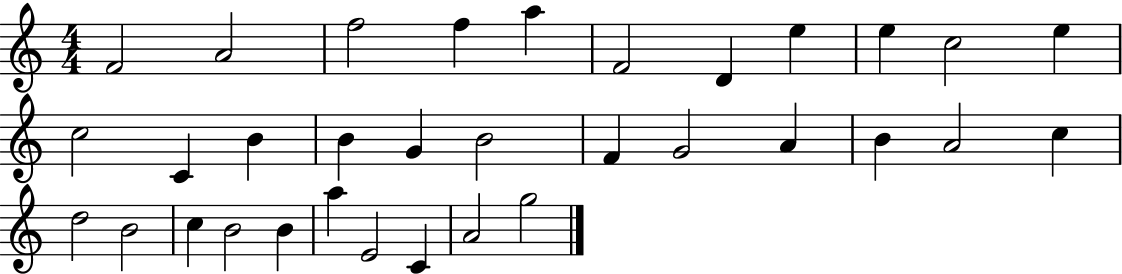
{
  \clef treble
  \numericTimeSignature
  \time 4/4
  \key c \major
  f'2 a'2 | f''2 f''4 a''4 | f'2 d'4 e''4 | e''4 c''2 e''4 | \break c''2 c'4 b'4 | b'4 g'4 b'2 | f'4 g'2 a'4 | b'4 a'2 c''4 | \break d''2 b'2 | c''4 b'2 b'4 | a''4 e'2 c'4 | a'2 g''2 | \break \bar "|."
}